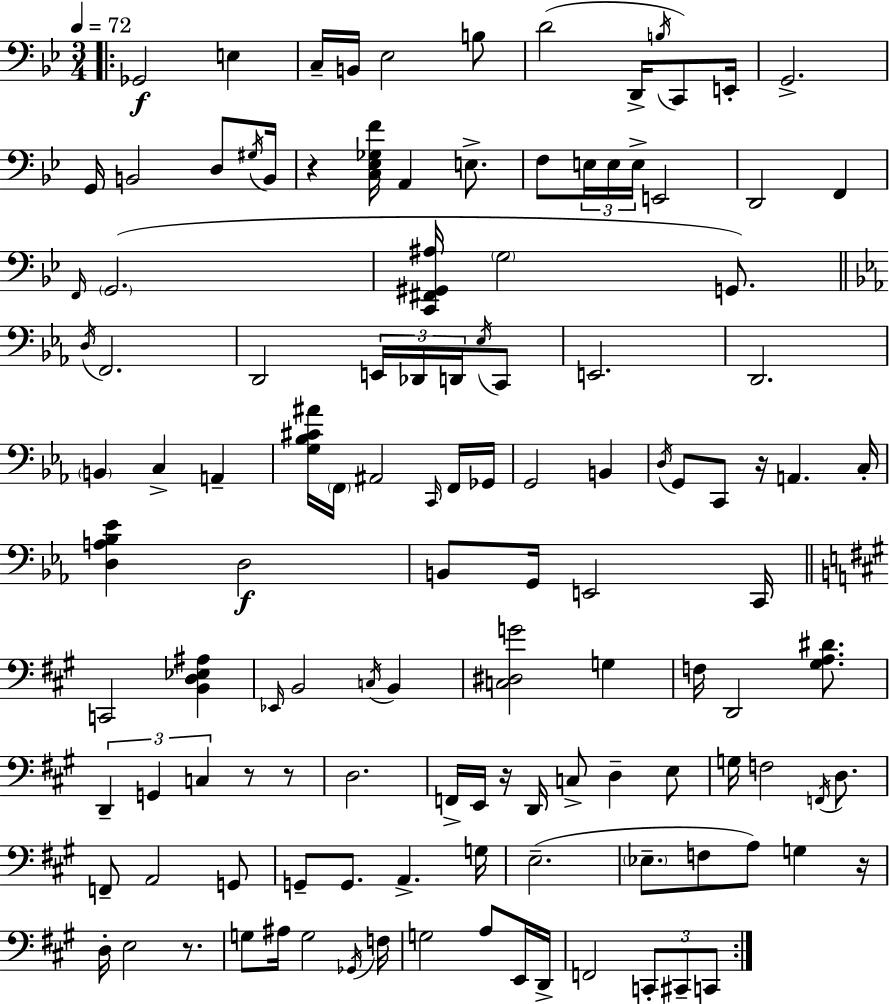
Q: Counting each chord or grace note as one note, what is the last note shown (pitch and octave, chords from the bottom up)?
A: C2